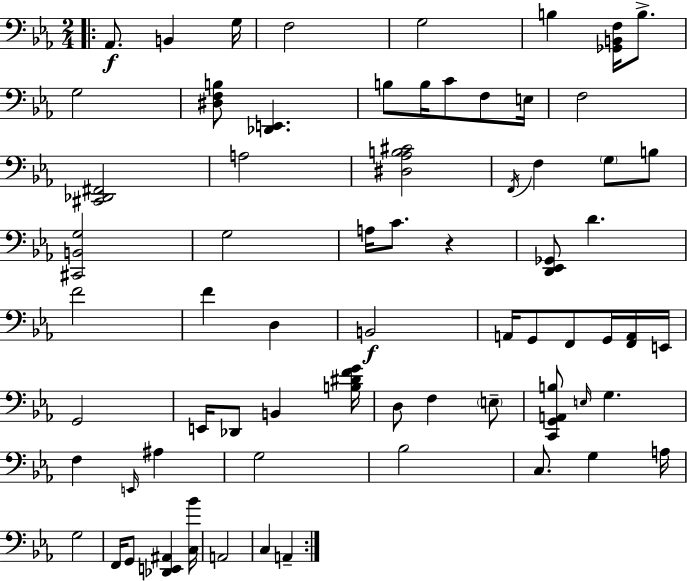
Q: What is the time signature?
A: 2/4